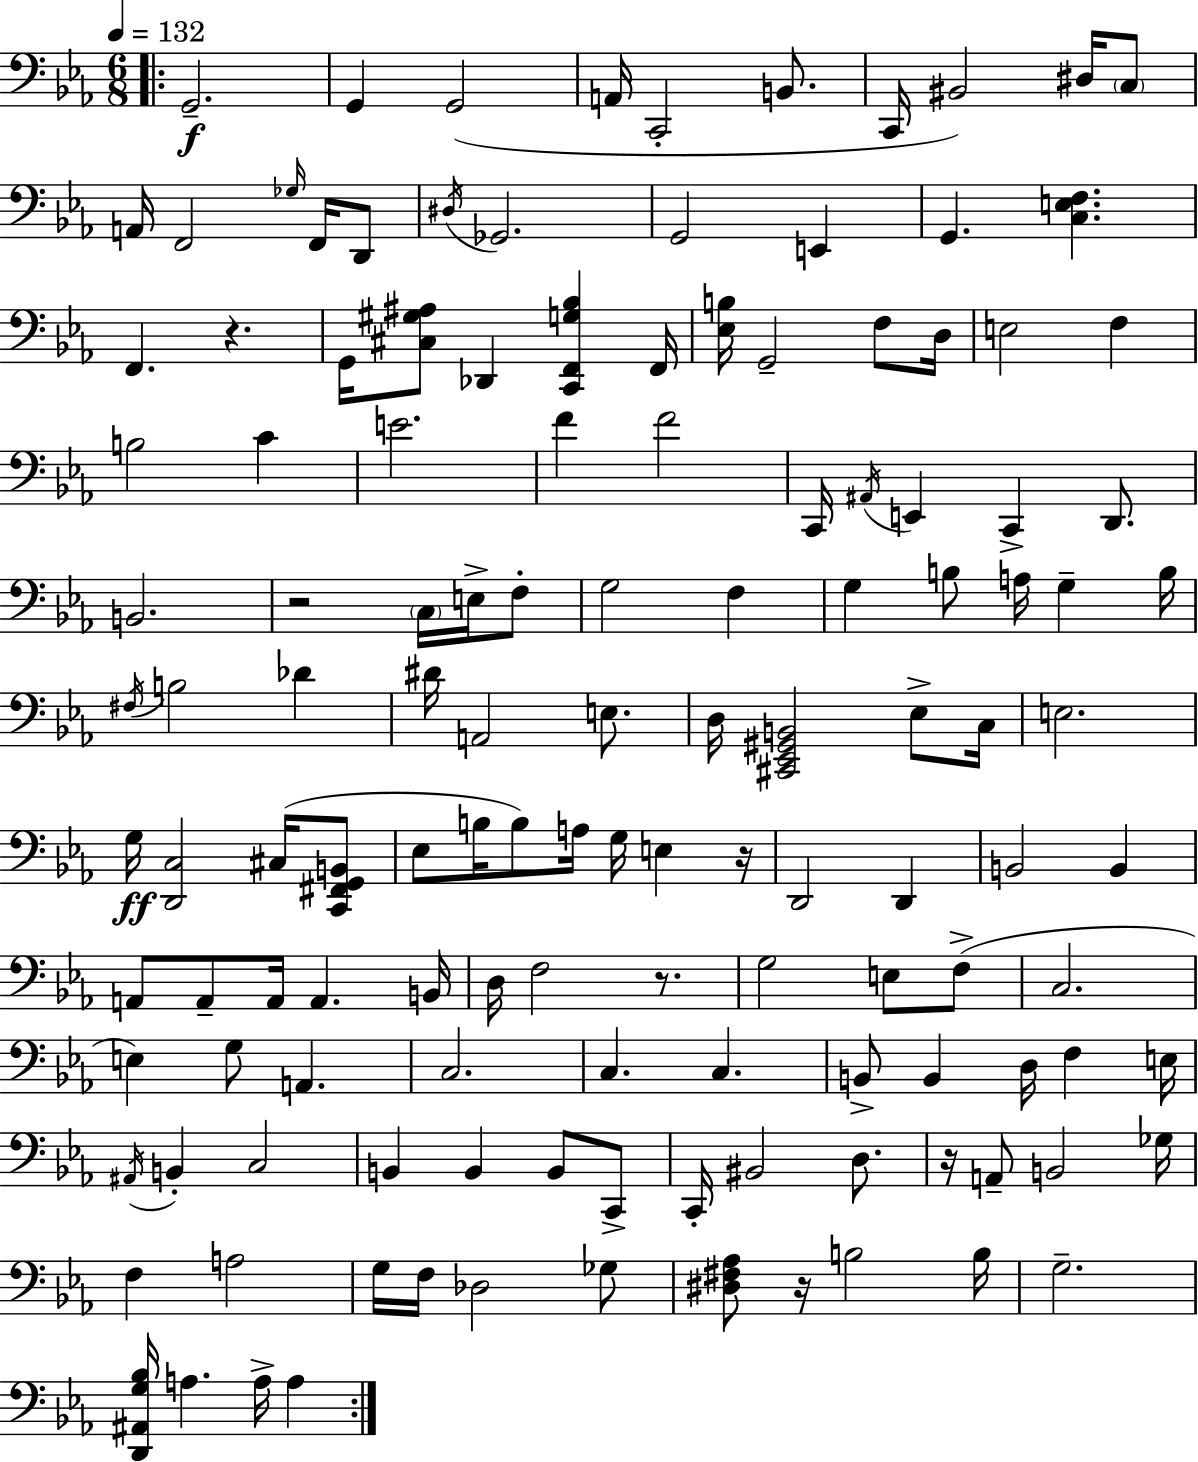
X:1
T:
M:6/8
L:1/8
Q:1/4=132
K:Cm clef=bass
|: !f!!tenuto!G,,6 | G,,2 (G,,4 | =A,,/2 .C,,4 =B,,3/2 | C,,/2 ^B,,4) ^D,/2 C, |
=A,,/2 F,,4 {_G,/2} F,,/2 D,, | {/^D,/2} _G,,6 | G,,4 =E,,2 | G,,3 [C,=E,F,]3 |
F,,3 z3 | G,,/2 [^C,^G,^A,] _D,,2 [=C,,F,,=G,B,]2 F,,/2 | [E,=B,]/2 !tenuto!G,,4 F, D,/2 | =E,4 F,2 |
=B,4 C2 | =E6 | F2 F4 | C,,/2 {/^A,,/2} =E,,2 !accent!C,,2 D,,3/2 |
=B,,6 | z4 C,/2 !accent!=E,/2 .F, | G,4 F,2 | G,2 =B, =A,/2 !tenuto!G,2 =B,/2 |
{/^F,/2} =B,4 _D2 | ^D/2 =A,,4 =E,3/2 | D,/2 [^C,,E,,^G,,=B,,]4 !accent!E, =C,/2 | =E,6 |
!ff!G,/2 [D,,C,]4 (^C,/2 [=C,,^F,,G,,=B,,] | E, =B,/2 =B,) =A,/2 G,/2 =E,2 z/2 | D,,4 D,,2 | =B,,4 =B,,2 |
=A,, !tenuto!=A,, =A,,/2 =A,,3 =B,,/2 | D,/2 F,4 z3/2 | G,4 =E, (!accent!F, | C,6 |
=E,2) G, =A,,3 | C,6 | C,3 C,3 | !accent!=B,, =B,,2 D,/2 F,2 =E,/2 |
{/^A,,/2} .=B,,2 C,4 | =B,,2 =B,,2 =B,, !accent!C,, | .C,,/2 ^B,,4 D,3/2 | z/2 !tenuto!=A,, =B,,4 _G,/2 |
F,2 =A,4 | G,/2 F,/2 _D,4 _G, | [^D,^F,A,] z/2 =B,4 =B,/2 | !tenuto!G,6 |
[D,,^A,,G,B,]/2 =A,3 !accent!=A,/2 =A,2 :|